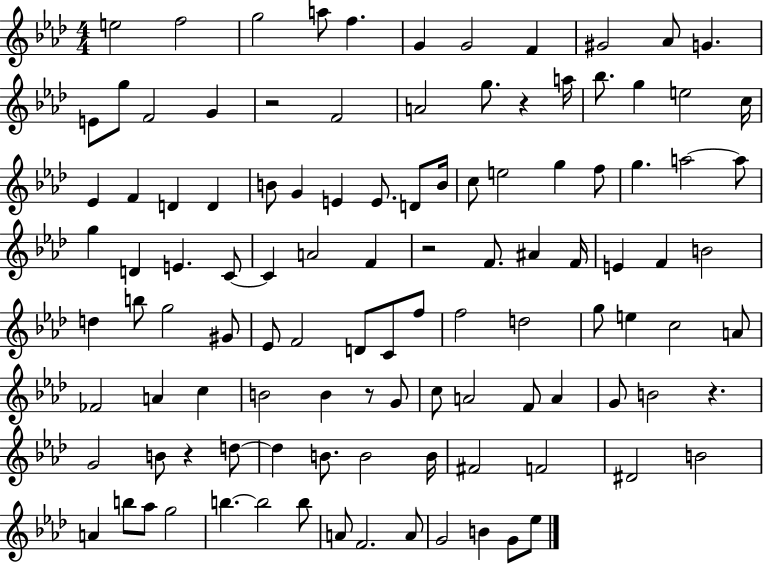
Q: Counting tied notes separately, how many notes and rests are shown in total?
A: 111